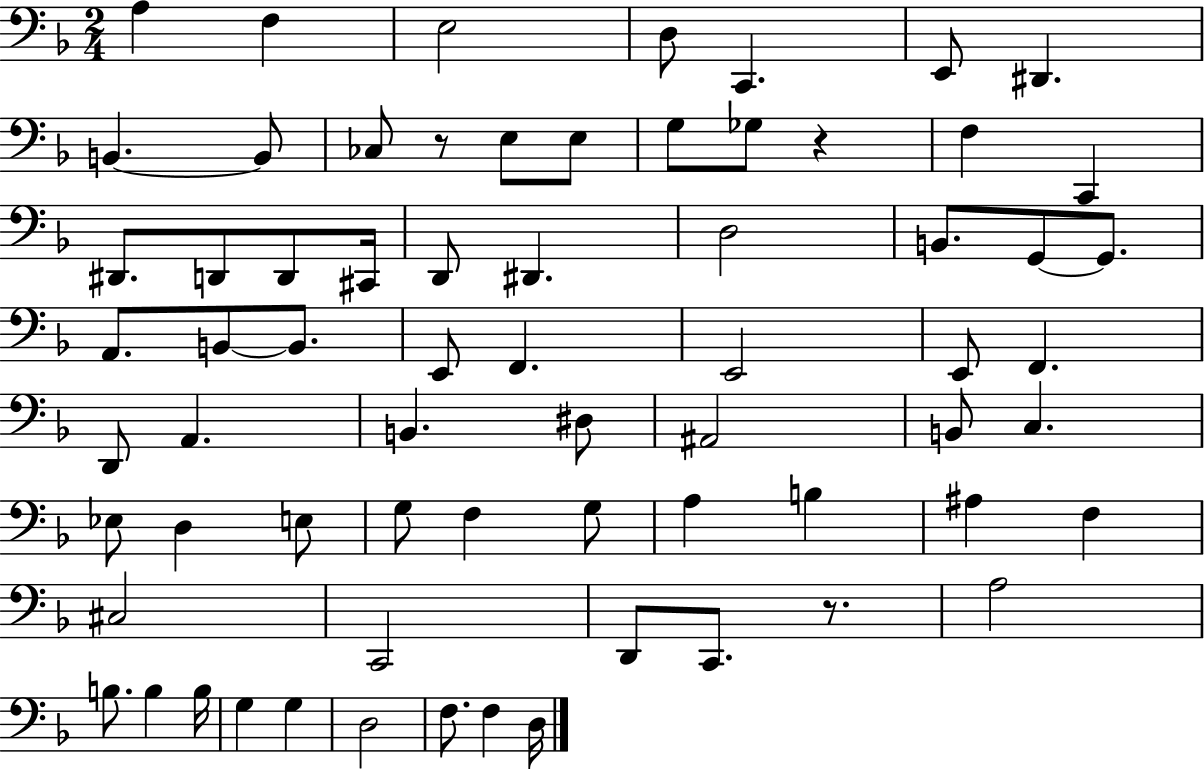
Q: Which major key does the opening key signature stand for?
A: F major